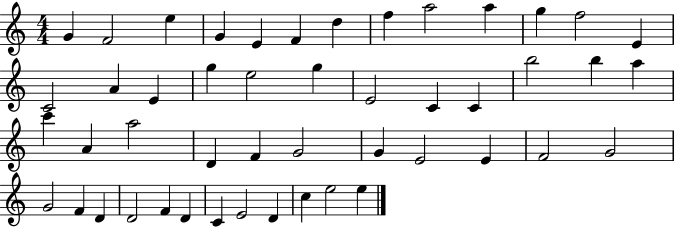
X:1
T:
M:4/4
L:1/8
K:C
G2 F4 e2 | G2 E2 F2 d2 | f2 a4 a2 | g2 f4 E2 |
C4 A2 E2 | g2 e4 g2 | E4 C2 C2 | b4 b2 a2 |
c'2 A2 a4 | D2 F2 G4 | G2 E4 E2 | F4 G4 |
G4 F2 D2 | D4 F2 D2 | C2 E4 D2 | c2 e4 e2 |]